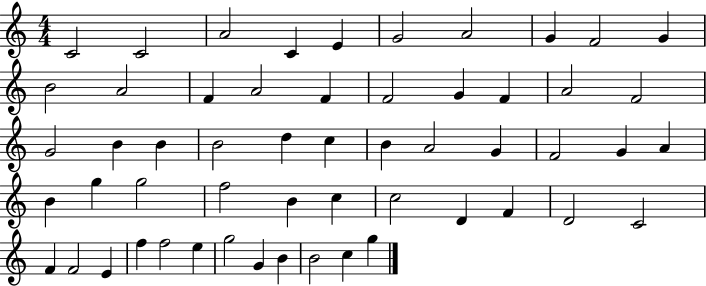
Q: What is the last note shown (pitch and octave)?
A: G5